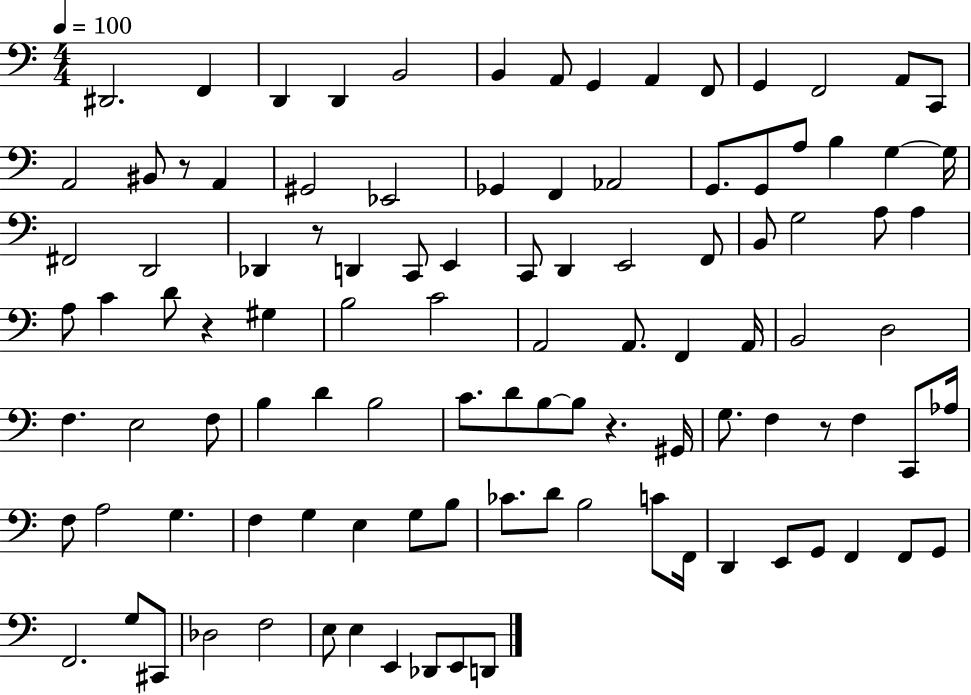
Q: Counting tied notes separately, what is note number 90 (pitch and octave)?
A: F2